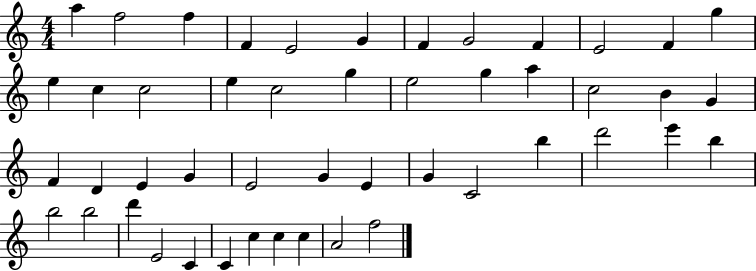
A5/q F5/h F5/q F4/q E4/h G4/q F4/q G4/h F4/q E4/h F4/q G5/q E5/q C5/q C5/h E5/q C5/h G5/q E5/h G5/q A5/q C5/h B4/q G4/q F4/q D4/q E4/q G4/q E4/h G4/q E4/q G4/q C4/h B5/q D6/h E6/q B5/q B5/h B5/h D6/q E4/h C4/q C4/q C5/q C5/q C5/q A4/h F5/h